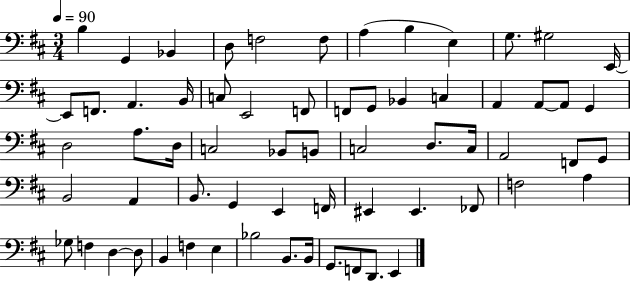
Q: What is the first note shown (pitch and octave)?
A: B3